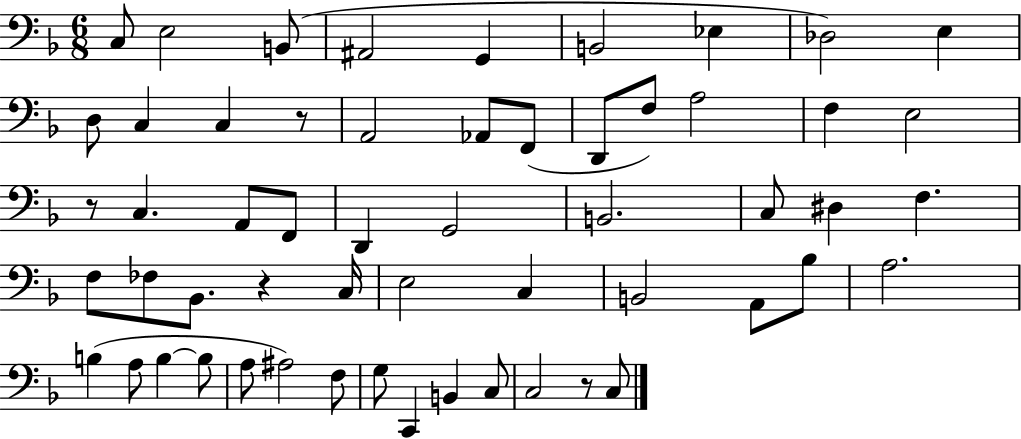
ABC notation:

X:1
T:
M:6/8
L:1/8
K:F clef=bass
C, E,4 (=B,, | ^A,,4 G,,2 | =B,,4 _E,2 | _D,4) E,2 |
D, C,2 C,2 z | A,,4 _A,, (F,, | D,, F,) A,4 | F,2 E,4 |
z C,3 A,, F,, | D,,2 G,,4 | =B,,6 | C, ^D,2 F,3 |
F, _F, B,,3/2 z2 C,/2 | E,4 C,2 | =B,,4 A,, _B, | A,6 |
(=B,2 A, =B,2- =B, | A, ^A,4) F, | G, C,,2 =B,,2 C, | C,4 z C, |]